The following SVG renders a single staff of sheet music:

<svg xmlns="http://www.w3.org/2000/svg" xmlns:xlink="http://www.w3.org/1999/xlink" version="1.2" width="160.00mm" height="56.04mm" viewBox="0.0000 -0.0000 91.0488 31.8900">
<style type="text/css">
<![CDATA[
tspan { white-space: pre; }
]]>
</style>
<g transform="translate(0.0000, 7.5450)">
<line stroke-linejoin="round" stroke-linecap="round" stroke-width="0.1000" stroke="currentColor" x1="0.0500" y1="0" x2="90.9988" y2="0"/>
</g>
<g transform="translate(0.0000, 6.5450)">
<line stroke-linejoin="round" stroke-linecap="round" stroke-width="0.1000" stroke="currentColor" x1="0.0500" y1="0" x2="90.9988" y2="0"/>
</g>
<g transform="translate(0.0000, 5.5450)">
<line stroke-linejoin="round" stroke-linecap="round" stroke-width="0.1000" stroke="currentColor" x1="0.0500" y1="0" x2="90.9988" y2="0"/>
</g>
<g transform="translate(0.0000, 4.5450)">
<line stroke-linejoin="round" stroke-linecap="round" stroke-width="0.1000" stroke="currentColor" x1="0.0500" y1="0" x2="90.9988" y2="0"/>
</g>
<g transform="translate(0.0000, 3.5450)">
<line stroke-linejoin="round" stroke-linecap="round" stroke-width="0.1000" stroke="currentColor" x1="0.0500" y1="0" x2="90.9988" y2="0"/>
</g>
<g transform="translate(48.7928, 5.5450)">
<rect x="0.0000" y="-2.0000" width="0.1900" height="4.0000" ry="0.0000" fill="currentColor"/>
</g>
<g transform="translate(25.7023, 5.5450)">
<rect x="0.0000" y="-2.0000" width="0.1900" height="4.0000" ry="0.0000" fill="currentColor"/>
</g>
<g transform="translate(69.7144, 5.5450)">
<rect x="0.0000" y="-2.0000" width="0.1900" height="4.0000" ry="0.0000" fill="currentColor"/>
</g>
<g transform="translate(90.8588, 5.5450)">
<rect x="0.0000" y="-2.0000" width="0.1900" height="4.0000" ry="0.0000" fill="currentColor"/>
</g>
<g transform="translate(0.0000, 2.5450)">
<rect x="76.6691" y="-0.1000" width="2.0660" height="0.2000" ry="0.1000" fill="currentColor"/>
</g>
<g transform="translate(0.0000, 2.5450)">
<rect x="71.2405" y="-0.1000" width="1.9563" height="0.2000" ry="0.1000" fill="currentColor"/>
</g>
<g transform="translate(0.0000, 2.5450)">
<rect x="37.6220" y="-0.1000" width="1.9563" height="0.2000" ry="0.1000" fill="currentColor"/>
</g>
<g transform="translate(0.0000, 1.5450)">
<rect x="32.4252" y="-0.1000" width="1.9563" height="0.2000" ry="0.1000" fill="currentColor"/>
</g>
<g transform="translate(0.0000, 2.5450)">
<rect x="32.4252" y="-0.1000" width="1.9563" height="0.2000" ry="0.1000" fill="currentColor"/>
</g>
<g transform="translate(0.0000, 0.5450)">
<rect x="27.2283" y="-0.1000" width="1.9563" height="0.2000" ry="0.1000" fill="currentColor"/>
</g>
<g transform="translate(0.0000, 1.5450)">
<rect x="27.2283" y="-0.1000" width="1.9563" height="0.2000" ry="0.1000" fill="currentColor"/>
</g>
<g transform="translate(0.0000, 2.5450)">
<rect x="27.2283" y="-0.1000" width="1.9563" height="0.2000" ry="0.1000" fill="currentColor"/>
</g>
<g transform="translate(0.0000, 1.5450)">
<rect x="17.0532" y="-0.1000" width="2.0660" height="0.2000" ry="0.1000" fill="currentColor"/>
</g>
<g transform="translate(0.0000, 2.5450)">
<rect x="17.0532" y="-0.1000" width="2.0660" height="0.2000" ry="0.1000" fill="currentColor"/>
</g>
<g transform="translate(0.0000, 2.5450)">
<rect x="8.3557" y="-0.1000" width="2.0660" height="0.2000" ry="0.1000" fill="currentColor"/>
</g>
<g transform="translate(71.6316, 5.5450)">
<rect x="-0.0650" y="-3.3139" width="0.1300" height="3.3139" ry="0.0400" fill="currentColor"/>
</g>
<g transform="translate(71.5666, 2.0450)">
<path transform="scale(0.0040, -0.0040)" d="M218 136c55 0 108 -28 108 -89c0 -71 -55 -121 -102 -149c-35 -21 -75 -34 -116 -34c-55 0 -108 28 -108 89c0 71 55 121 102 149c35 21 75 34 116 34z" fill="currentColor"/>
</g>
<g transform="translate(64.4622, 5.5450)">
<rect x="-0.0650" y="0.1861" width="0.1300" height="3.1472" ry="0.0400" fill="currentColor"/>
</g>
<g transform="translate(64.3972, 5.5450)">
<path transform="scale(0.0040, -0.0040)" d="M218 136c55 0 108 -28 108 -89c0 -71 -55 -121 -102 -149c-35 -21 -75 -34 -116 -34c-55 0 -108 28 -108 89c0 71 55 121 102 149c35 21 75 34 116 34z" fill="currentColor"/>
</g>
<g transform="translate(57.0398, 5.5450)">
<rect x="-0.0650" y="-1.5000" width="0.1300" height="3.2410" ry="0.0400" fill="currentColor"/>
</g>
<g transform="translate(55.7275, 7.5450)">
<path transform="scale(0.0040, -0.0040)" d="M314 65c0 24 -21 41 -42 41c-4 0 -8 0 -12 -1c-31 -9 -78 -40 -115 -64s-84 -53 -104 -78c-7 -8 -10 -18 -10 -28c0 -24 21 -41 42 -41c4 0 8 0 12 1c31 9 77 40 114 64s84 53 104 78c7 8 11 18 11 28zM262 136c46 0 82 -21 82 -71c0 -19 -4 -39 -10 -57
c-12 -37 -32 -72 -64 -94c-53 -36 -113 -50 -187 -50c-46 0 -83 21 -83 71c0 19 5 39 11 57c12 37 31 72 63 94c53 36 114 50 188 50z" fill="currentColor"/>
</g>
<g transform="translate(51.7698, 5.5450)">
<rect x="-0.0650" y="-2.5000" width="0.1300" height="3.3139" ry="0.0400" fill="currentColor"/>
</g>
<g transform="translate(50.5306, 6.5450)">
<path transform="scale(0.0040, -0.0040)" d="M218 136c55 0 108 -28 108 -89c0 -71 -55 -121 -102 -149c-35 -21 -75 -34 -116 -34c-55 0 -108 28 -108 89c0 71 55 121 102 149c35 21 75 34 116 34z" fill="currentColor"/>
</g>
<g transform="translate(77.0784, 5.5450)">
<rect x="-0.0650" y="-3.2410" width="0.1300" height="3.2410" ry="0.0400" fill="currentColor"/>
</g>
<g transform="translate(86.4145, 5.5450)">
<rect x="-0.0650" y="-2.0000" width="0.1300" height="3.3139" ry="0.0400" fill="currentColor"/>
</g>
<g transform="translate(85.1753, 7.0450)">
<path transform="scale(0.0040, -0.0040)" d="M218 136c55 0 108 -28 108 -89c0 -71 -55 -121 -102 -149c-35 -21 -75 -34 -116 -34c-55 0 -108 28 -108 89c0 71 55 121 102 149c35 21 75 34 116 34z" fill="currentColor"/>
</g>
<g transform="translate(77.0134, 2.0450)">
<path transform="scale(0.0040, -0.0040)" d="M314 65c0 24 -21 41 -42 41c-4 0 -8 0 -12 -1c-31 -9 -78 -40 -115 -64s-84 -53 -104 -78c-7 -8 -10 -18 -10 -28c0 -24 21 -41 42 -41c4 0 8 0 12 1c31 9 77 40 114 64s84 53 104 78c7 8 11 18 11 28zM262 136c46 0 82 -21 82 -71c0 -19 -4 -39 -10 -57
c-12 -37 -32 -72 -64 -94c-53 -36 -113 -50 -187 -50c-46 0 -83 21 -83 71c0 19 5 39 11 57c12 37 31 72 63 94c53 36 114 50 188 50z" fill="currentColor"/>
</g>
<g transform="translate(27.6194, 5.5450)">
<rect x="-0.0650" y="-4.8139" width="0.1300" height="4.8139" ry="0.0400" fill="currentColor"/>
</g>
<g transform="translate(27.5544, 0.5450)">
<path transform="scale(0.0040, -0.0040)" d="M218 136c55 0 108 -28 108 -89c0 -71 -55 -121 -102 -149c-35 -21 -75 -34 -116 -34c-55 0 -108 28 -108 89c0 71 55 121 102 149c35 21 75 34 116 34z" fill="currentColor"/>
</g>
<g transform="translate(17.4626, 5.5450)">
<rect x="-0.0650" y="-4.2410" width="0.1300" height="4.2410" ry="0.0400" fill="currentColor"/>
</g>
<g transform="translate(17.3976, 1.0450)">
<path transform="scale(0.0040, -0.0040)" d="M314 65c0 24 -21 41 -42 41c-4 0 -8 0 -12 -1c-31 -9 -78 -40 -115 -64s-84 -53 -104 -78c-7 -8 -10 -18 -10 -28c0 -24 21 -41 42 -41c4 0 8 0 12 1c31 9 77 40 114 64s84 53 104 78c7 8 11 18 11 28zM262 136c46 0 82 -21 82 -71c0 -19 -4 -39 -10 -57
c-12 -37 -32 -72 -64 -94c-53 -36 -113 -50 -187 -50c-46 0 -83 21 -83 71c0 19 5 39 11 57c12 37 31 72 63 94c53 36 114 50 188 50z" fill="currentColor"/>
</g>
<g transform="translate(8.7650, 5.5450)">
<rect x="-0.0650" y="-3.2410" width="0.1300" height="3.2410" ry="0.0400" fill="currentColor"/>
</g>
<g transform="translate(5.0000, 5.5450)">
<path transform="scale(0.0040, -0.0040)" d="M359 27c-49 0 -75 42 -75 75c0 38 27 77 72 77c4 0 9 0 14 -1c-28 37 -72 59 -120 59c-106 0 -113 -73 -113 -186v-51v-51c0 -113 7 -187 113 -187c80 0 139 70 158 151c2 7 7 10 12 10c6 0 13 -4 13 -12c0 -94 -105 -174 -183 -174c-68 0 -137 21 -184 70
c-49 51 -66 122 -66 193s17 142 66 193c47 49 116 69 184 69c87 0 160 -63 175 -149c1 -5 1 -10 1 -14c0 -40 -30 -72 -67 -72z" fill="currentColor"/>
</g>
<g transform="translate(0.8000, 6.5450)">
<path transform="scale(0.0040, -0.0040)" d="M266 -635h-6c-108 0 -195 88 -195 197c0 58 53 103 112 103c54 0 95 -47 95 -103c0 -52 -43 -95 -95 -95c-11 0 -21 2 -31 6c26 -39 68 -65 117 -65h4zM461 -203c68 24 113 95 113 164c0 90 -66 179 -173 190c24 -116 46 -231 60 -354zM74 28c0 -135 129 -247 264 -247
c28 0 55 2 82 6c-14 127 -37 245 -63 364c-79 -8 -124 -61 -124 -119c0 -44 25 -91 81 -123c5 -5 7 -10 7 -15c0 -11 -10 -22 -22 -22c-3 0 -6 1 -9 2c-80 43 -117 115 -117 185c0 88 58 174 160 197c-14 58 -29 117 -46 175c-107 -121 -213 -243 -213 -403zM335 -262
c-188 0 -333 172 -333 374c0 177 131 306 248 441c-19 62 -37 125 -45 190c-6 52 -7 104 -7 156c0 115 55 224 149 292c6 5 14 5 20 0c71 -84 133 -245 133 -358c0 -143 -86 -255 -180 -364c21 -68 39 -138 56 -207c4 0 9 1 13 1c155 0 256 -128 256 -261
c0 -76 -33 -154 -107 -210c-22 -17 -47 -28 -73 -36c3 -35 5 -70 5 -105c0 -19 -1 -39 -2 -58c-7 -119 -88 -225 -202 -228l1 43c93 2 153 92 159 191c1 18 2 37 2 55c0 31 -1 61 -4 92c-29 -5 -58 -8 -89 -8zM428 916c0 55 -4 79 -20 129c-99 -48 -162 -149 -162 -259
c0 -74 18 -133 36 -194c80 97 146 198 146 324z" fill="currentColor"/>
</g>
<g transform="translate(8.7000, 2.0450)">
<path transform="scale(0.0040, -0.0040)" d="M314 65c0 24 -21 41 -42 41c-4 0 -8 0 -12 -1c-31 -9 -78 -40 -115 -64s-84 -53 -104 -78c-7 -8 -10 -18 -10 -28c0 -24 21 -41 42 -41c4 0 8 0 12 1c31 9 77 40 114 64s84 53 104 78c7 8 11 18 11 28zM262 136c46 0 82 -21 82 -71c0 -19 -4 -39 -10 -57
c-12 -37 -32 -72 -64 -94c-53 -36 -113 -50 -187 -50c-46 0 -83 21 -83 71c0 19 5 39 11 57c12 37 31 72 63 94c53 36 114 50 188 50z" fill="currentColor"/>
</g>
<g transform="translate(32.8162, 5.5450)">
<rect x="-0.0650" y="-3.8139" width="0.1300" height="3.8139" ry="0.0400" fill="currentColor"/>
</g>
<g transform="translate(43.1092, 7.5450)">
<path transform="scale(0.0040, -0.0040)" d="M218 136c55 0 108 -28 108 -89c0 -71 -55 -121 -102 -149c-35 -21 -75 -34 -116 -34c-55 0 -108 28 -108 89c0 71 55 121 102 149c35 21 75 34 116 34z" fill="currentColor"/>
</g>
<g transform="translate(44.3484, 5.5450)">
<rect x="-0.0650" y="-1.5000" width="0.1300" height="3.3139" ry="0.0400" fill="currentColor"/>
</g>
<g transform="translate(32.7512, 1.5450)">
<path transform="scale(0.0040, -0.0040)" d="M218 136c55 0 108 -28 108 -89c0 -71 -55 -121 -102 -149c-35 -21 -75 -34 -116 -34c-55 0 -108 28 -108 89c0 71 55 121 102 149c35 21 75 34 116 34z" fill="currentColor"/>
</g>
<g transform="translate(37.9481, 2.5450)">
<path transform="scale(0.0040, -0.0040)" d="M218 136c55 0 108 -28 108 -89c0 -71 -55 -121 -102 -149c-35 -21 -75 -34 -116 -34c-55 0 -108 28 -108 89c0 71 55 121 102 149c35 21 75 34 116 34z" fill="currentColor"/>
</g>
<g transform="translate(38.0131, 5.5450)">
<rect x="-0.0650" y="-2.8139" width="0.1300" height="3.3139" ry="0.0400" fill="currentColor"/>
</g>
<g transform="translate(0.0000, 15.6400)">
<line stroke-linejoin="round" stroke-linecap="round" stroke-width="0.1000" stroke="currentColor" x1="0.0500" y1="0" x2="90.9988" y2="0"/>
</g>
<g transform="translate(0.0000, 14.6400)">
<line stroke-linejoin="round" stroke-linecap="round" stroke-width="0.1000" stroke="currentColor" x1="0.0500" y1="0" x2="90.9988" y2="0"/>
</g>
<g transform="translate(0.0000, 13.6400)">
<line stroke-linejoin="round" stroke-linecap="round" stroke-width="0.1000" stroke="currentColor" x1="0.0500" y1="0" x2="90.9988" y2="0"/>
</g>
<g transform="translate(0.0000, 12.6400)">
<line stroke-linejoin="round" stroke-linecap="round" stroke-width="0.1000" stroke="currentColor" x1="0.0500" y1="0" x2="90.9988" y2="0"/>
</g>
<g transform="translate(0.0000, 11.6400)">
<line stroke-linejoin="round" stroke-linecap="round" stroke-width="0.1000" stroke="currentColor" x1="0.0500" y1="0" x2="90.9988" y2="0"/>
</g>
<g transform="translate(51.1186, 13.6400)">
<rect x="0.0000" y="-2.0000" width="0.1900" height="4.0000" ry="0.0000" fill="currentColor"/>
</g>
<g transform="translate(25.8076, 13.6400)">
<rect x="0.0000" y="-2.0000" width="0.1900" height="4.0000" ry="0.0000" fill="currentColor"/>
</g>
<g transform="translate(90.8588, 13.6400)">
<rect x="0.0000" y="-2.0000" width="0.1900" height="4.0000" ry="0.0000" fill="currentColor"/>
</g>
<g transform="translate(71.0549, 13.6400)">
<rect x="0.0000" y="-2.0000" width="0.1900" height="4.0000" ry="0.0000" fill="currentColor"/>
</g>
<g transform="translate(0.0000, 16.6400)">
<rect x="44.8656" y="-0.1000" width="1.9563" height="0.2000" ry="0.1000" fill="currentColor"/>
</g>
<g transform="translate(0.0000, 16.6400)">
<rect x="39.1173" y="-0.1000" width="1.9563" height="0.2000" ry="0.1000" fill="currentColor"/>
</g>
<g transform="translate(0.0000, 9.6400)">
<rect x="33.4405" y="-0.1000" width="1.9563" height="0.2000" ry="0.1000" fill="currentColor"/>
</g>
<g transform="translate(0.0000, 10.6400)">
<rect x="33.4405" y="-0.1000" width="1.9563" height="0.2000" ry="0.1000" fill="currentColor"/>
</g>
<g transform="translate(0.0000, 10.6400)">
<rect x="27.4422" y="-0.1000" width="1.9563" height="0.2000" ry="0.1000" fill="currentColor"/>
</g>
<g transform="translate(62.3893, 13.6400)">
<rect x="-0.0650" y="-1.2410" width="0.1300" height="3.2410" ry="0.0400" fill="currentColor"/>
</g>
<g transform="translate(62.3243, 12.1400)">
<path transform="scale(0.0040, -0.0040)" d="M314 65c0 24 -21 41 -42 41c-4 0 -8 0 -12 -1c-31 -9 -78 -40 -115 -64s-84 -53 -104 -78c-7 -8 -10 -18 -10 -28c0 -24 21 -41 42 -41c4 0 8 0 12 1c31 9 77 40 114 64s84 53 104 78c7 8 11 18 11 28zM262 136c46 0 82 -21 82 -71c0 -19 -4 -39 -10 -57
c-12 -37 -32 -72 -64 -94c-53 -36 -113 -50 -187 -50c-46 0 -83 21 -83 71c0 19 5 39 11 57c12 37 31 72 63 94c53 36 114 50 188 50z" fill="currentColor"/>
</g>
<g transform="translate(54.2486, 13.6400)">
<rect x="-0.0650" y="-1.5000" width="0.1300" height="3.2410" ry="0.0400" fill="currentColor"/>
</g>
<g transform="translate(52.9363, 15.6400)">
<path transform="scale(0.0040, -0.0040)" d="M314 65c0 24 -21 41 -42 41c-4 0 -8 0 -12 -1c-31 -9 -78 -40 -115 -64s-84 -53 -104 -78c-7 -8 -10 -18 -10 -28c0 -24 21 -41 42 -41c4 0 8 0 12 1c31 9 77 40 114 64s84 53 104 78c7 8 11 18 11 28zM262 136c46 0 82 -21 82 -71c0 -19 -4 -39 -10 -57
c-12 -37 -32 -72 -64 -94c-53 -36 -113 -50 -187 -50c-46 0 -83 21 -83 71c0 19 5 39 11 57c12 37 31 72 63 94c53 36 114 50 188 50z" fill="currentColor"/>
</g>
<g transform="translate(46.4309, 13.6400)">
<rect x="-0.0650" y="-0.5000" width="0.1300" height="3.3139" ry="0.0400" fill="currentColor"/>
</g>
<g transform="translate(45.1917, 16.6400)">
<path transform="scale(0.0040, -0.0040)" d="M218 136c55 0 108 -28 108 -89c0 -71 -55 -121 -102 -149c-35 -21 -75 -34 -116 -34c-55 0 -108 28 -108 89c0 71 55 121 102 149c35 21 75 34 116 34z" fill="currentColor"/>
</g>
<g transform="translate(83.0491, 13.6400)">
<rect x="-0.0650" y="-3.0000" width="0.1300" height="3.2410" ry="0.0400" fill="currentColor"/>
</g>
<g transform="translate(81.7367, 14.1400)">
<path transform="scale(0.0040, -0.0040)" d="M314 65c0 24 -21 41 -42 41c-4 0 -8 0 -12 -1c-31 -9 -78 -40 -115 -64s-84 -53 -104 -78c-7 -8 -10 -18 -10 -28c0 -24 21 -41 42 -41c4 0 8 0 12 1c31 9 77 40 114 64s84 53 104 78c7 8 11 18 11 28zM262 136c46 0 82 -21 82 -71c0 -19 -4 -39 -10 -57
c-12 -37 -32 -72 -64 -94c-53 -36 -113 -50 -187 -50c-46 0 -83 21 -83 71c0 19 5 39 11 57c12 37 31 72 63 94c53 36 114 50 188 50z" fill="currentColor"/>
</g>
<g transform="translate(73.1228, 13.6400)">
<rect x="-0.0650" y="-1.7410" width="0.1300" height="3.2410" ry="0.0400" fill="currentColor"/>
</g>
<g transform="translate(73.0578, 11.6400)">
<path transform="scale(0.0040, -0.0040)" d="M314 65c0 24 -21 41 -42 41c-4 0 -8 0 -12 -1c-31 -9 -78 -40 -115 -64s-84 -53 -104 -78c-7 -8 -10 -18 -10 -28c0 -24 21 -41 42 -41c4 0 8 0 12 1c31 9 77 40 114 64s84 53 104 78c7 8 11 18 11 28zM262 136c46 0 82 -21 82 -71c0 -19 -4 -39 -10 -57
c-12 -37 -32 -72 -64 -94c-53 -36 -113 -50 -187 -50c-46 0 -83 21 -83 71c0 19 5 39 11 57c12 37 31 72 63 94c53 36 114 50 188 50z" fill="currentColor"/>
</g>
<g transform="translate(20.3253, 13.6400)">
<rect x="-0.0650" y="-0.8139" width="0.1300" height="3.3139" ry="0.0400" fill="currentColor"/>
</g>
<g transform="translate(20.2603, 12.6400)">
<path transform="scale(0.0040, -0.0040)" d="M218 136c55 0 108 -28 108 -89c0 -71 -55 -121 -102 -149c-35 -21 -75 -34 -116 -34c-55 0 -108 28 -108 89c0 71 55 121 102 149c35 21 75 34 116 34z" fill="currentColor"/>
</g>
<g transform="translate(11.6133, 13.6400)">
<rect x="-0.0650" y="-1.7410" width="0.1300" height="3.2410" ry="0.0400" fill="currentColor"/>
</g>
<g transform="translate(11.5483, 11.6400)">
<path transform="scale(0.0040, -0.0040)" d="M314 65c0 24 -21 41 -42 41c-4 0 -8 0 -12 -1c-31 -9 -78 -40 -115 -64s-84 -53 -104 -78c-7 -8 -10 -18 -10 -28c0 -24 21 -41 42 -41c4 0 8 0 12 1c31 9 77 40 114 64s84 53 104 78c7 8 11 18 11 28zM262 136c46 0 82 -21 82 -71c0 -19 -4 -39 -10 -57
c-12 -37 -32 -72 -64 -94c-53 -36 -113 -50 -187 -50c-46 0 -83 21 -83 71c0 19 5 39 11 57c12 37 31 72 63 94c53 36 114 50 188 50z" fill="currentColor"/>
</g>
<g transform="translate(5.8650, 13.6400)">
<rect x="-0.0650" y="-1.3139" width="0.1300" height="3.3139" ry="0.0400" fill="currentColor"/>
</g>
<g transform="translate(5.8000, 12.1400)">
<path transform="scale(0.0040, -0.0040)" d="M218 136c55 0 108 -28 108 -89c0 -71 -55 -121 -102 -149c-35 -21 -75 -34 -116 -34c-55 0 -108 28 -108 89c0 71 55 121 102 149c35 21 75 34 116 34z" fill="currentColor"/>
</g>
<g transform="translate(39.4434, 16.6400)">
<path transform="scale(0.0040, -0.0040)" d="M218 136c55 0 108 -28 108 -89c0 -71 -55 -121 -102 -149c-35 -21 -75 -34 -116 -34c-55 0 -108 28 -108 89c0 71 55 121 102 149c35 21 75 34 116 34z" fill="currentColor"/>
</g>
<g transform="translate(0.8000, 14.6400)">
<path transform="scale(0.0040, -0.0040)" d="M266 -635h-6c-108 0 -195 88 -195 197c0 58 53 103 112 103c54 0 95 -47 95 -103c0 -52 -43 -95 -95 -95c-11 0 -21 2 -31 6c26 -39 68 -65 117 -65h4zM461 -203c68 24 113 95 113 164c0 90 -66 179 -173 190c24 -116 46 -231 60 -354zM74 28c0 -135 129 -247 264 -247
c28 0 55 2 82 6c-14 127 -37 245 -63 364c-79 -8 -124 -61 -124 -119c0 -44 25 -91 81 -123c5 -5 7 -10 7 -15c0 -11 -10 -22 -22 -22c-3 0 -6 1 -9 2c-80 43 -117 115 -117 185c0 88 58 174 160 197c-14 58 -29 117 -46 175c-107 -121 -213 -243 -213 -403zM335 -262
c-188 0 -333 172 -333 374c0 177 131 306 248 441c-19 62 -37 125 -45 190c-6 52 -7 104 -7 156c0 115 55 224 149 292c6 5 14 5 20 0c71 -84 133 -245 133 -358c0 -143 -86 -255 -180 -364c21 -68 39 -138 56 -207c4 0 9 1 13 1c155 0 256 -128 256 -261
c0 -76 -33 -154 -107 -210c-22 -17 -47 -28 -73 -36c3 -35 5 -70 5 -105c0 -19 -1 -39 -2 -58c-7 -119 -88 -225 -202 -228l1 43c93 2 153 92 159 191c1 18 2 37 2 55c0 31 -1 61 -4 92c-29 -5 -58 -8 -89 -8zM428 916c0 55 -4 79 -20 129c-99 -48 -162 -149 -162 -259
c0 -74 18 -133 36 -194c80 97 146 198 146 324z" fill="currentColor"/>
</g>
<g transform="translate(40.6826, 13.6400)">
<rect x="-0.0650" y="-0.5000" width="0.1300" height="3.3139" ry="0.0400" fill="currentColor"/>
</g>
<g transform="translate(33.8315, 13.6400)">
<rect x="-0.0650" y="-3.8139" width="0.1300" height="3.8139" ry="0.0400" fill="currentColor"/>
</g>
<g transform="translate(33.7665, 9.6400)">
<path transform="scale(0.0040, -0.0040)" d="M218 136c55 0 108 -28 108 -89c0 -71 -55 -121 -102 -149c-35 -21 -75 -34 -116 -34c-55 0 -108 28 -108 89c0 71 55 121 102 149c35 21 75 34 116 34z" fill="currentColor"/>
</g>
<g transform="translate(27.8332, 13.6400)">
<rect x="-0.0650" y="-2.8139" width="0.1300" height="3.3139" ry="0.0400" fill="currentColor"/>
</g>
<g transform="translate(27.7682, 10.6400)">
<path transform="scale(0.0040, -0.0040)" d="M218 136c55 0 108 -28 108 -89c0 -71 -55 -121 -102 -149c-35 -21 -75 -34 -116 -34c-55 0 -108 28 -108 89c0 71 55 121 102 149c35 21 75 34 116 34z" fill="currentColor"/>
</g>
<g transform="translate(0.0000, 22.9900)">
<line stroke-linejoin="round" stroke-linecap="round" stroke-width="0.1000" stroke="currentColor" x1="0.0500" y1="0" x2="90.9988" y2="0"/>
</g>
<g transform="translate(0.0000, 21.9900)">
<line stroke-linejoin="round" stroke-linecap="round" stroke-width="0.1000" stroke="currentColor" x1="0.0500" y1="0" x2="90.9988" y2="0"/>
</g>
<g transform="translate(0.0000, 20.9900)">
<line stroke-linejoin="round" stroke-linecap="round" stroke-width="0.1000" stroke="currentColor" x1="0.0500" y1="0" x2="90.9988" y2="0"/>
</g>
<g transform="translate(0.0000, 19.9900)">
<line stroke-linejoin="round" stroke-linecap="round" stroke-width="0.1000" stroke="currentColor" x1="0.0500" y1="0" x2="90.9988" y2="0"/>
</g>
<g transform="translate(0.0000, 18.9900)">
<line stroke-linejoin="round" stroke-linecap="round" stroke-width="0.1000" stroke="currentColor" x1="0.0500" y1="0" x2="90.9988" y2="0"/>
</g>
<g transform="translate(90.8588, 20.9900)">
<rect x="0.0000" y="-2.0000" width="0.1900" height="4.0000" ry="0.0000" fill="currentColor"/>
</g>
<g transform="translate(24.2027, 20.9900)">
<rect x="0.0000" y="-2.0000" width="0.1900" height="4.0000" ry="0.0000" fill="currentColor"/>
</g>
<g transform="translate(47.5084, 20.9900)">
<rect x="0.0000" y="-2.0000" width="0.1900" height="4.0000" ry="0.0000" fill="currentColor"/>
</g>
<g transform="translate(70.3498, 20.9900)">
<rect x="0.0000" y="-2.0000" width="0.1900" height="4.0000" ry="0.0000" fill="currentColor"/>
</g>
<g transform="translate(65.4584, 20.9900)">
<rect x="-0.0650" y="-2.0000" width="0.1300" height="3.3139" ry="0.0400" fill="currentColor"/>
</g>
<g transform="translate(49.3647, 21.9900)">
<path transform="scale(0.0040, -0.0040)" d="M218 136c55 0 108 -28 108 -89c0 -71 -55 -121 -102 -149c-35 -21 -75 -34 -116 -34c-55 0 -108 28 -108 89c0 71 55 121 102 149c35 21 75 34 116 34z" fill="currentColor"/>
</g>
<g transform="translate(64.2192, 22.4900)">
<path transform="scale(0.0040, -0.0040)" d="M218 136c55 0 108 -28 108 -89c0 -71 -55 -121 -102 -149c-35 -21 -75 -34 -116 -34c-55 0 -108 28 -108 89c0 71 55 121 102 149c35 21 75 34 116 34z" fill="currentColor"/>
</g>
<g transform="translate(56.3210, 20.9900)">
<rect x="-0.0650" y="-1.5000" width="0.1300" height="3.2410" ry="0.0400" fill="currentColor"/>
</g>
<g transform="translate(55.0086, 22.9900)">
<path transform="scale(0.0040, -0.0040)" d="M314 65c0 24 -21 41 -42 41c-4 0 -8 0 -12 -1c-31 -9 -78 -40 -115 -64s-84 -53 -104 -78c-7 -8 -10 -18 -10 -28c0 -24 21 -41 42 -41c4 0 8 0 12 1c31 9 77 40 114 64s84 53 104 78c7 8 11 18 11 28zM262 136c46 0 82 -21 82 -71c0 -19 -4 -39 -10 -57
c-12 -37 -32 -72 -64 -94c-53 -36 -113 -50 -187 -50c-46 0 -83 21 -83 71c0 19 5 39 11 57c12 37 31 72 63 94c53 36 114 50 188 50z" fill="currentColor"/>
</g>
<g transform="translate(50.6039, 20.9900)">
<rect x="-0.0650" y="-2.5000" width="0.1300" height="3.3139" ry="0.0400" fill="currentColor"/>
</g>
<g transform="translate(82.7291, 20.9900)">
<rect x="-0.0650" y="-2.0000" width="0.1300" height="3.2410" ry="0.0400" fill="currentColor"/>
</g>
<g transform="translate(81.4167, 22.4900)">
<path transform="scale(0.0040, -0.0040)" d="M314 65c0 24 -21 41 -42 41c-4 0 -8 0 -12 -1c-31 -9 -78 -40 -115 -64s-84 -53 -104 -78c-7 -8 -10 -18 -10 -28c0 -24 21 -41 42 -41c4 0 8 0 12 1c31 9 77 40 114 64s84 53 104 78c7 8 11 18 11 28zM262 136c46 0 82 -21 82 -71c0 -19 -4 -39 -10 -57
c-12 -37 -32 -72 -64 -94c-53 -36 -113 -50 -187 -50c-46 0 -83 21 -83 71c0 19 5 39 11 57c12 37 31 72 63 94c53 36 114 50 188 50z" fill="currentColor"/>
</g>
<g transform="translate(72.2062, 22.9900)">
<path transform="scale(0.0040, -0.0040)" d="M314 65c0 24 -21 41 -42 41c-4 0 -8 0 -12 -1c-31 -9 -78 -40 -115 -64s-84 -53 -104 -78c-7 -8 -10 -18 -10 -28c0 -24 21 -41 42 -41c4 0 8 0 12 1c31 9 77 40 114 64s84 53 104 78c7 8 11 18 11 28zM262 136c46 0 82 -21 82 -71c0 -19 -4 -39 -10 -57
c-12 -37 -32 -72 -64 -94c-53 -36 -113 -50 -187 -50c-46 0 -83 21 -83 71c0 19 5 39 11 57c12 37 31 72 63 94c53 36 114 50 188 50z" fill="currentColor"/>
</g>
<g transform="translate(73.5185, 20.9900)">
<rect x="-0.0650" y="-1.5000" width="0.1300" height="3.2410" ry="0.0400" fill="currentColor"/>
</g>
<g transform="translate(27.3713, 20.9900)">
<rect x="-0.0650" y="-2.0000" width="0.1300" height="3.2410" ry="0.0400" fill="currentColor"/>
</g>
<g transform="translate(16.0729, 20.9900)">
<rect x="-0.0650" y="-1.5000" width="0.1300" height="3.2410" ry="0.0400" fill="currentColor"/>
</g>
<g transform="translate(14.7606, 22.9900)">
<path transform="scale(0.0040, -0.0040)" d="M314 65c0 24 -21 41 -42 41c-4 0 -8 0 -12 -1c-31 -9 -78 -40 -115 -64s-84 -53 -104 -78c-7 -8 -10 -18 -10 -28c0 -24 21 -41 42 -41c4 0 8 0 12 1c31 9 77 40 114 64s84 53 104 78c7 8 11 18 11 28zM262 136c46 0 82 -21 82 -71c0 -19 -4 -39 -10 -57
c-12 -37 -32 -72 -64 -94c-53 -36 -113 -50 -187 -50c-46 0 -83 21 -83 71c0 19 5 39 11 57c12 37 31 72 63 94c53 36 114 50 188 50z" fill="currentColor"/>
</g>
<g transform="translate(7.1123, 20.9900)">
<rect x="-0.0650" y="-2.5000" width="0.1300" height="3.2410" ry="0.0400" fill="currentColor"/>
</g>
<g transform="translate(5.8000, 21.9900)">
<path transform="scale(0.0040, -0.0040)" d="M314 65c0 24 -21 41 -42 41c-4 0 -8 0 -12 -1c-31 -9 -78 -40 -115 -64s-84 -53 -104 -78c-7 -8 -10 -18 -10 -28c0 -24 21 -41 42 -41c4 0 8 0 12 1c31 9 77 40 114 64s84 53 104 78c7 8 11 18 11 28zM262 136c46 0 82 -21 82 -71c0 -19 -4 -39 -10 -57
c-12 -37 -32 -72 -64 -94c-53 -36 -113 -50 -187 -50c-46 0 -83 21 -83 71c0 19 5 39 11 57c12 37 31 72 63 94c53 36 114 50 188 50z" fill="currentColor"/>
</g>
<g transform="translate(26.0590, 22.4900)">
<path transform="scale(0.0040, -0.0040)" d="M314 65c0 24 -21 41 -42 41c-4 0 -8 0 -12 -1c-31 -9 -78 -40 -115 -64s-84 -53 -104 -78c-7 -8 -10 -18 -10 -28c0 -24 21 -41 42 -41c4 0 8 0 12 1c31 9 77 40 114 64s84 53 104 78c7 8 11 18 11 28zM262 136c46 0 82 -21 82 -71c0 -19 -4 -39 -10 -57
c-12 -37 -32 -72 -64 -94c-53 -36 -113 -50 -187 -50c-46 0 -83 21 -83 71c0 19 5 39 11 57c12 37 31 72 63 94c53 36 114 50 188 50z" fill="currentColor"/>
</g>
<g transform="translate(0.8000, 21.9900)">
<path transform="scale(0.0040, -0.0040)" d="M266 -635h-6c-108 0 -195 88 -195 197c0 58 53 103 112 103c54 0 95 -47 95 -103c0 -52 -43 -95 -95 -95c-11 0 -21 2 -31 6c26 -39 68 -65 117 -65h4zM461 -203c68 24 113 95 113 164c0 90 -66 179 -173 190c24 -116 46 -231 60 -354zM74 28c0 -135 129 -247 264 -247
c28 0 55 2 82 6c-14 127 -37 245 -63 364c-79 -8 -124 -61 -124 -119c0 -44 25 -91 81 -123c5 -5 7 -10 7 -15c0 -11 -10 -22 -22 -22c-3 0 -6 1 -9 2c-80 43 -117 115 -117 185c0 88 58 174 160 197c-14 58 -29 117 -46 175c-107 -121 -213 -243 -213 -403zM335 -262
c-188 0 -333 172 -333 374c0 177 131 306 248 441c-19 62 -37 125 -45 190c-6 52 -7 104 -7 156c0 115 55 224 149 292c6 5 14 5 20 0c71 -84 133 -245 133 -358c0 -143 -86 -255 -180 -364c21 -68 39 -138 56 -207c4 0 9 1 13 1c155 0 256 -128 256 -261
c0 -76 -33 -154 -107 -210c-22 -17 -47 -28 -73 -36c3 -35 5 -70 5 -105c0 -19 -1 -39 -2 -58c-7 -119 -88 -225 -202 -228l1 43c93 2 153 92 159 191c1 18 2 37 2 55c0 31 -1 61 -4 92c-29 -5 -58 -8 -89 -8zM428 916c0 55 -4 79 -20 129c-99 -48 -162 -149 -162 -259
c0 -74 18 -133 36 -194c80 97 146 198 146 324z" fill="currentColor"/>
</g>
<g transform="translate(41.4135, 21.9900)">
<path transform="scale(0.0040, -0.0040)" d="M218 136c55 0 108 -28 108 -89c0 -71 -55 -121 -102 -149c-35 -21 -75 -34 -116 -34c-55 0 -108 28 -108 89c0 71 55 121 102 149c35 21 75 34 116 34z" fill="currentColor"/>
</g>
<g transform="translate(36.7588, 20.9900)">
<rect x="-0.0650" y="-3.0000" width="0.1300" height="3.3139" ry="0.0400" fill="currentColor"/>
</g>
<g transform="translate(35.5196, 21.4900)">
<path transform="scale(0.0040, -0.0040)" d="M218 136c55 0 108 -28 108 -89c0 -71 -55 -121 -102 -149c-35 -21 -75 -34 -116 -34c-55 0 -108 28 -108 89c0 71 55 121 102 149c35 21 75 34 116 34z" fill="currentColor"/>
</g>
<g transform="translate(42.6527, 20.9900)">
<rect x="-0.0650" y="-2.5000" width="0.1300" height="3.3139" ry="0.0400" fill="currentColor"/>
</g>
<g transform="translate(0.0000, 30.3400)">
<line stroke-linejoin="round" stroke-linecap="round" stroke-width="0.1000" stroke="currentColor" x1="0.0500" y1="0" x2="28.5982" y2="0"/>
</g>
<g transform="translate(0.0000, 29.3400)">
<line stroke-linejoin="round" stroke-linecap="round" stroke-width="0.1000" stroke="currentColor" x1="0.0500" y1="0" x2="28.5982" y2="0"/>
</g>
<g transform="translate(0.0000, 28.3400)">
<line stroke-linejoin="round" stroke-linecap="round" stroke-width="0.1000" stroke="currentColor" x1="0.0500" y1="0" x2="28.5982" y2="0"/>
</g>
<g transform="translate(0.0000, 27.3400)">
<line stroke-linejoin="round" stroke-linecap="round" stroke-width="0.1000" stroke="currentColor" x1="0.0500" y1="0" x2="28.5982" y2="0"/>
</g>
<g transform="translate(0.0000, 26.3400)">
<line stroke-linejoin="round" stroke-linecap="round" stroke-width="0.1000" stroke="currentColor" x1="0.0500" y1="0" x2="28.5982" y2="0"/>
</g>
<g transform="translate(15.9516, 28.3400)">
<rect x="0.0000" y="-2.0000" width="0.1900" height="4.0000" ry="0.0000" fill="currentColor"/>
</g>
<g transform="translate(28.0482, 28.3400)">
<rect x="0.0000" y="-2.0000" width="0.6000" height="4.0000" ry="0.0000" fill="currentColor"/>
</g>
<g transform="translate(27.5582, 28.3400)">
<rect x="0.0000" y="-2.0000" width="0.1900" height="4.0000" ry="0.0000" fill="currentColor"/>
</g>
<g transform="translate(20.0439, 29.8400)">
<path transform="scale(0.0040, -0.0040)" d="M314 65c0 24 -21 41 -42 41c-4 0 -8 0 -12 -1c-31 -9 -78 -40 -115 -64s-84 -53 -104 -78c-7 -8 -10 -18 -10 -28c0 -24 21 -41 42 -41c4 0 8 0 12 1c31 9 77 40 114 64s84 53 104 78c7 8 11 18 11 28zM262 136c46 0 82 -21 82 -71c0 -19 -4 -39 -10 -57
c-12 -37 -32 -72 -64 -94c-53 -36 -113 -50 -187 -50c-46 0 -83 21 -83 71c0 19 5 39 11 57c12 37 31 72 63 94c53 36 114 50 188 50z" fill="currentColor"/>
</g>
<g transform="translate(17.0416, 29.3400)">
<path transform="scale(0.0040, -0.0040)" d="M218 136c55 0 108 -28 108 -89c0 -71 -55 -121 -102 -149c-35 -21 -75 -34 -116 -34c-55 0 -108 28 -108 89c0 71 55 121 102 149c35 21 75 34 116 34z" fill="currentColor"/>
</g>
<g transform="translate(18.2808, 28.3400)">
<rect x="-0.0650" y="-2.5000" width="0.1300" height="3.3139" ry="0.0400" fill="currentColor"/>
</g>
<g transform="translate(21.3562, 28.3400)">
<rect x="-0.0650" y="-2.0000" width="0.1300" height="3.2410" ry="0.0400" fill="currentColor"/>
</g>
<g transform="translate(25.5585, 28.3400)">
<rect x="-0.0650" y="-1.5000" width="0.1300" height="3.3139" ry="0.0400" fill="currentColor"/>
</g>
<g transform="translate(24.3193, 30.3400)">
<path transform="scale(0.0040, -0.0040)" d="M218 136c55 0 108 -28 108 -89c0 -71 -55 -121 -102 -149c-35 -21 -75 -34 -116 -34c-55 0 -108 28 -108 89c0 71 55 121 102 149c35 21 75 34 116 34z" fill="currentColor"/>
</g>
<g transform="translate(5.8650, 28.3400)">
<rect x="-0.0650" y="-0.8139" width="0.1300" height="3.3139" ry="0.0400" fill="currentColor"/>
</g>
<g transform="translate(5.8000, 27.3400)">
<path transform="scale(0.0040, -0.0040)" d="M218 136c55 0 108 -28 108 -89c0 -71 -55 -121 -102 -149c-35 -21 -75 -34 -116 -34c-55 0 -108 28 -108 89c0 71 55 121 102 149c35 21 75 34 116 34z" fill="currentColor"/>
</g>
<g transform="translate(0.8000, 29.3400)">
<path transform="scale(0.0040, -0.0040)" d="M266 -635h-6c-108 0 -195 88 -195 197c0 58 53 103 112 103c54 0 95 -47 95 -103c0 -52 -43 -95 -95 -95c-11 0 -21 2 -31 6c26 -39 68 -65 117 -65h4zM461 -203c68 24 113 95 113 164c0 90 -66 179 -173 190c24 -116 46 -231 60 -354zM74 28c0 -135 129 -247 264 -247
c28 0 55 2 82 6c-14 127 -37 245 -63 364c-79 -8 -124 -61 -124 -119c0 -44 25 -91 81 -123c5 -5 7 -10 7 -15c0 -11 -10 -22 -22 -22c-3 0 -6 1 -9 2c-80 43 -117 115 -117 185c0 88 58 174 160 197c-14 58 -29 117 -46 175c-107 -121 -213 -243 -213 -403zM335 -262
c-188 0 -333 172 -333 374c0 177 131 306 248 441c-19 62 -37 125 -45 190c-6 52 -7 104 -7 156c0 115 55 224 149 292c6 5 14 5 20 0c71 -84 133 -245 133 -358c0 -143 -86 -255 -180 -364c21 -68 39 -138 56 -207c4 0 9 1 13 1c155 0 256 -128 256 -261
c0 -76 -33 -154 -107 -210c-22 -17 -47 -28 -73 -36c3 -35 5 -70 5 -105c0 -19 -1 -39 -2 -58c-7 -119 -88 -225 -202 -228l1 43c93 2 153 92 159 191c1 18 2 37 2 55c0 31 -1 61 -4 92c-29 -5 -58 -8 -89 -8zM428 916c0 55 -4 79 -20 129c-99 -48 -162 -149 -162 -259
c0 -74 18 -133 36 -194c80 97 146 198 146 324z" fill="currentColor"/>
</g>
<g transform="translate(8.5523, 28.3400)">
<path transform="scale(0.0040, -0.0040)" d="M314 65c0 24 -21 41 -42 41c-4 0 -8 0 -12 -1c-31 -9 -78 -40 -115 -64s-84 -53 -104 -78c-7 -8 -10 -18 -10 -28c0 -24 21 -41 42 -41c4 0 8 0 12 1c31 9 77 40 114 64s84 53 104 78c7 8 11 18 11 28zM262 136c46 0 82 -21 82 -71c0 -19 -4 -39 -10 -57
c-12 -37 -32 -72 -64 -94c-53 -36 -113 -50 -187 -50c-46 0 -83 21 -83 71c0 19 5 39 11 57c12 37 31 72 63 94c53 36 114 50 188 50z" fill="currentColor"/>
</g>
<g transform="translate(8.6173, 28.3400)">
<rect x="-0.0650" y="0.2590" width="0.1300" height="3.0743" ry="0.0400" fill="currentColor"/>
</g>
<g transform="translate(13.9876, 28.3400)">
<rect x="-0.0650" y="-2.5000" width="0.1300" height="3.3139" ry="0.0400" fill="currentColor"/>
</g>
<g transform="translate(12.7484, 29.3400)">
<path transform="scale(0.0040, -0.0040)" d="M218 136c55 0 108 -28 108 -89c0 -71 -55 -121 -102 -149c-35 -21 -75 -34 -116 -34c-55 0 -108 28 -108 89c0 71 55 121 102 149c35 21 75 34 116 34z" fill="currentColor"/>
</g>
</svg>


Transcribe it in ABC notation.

X:1
T:
M:C
L:1/8
K:C
b4 d'4 | e'2 c'2 a2 E2 | G2 E4 B2 | b2 b4 F2 |
e2 f4 d2 | a2 c'2 C2 C2 | E4 e4 | f4 A4 |
G4 E4 | F4 A2 G2 | G2 E4 F2 | E4 F4 |
d2 B4 G2 | G2 F4 E2 |]